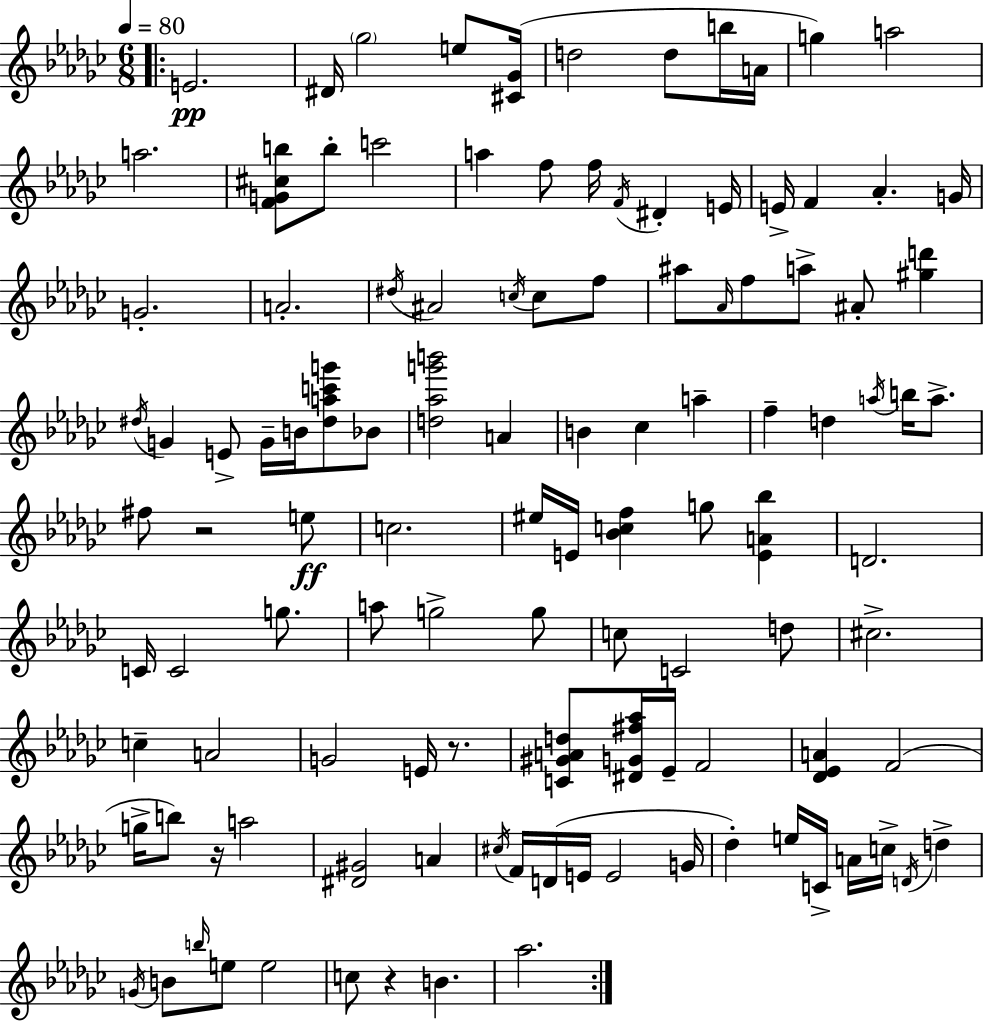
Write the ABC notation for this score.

X:1
T:
M:6/8
L:1/8
Q:1/4=80
K:Ebm
|: !pp!=E6 | ^D/2 g4 =e ([^CG]/2 | =d4 =d =b/2 =A/2 | =g2) =a4 |
=a6 | [F=G^c=b] .=b =c'4 | =a2 f f/2 {/F/2} .^D2 =E/2 | !accent!=E/2 F2 .A3 =G/2 |
.=G6 | .=A6 | {/^d/2} ^A4 {/=c/2} =c f | ^a {_A/2} f !accent!=a .^A [^g=d']2 |
{/^d/2} =G2 !accent!=E !tenuto!=G/2 =B/2 [^d=a=c'=g'] _B | [=da=g'=b']4 =A2 | =B2 c2 !tenuto!=a2 | !tenuto!f2 =d2 {/=a/2} =b/2 !accent!=a3/2 |
^f z4 !ff!=e | =c6 | ^e/2 =E/2 [B=cf]2 =g [=E=Ab]2 | =D6 |
=C/2 =C4 =g3/2 | =a !accent!=g4 =g | =c =C4 =d | !accent!^c6 |
!tenuto!=c2 =A4 | =G4 =E/2 z3/2 | [=C^G=A=d] [^D=G^f_a]/2 !tenuto!E/2 =F4 | [DE=A]2 (F4 |
!accent!=g/2 =b) z/2 =a4 | [^D^G]4 =A2 | {/^c/2} F/2 (=D/2 =E/2 =E4 =G/2 | .d2) =e/2 !accent!=C/2 =A/2 !accent!=c/2 {/=D/2} !accent!=d2 |
{/=G/2} =B {=b/2} =e =e4 | =c z2 =B3 | a6 :|